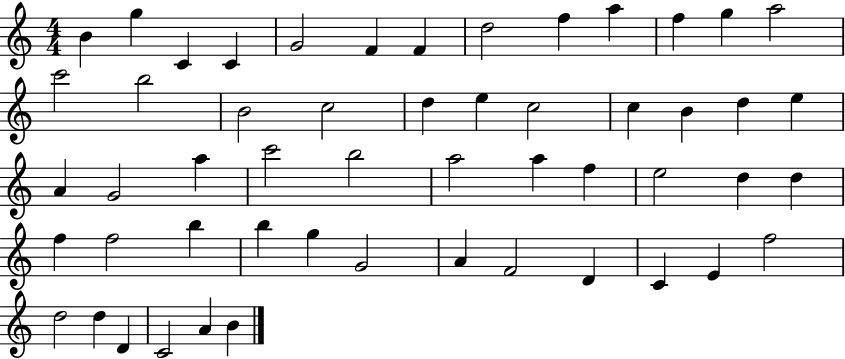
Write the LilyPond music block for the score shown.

{
  \clef treble
  \numericTimeSignature
  \time 4/4
  \key c \major
  b'4 g''4 c'4 c'4 | g'2 f'4 f'4 | d''2 f''4 a''4 | f''4 g''4 a''2 | \break c'''2 b''2 | b'2 c''2 | d''4 e''4 c''2 | c''4 b'4 d''4 e''4 | \break a'4 g'2 a''4 | c'''2 b''2 | a''2 a''4 f''4 | e''2 d''4 d''4 | \break f''4 f''2 b''4 | b''4 g''4 g'2 | a'4 f'2 d'4 | c'4 e'4 f''2 | \break d''2 d''4 d'4 | c'2 a'4 b'4 | \bar "|."
}